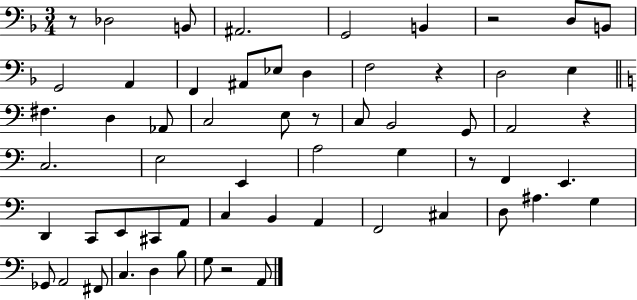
X:1
T:
M:3/4
L:1/8
K:F clef=bass
z _D,4 =B,, | ^A,,6 | G,,4 =B,,2 | z4 D, =B,, |
G,,4 A,,2 | F,,2 ^A,, _E, D,2 | F,4 z2 | D,4 E,2 ||
K:C clef=bass
^F,3 D,2 _A,, | C,4 E, z | C, B,,4 G,, | A,,4 z2 |
C,6 | E,4 E,,2 | A,4 G,2 | z F,,2 E,,3 |
D,,2 C,, E,, ^C,, A,, | C,2 B,,2 A,,2 | F,,4 ^C,2 | D, ^A,3 G,2 |
_G,, A,,4 ^F,, | C,3 D,2 B, | G, z4 A,, |]